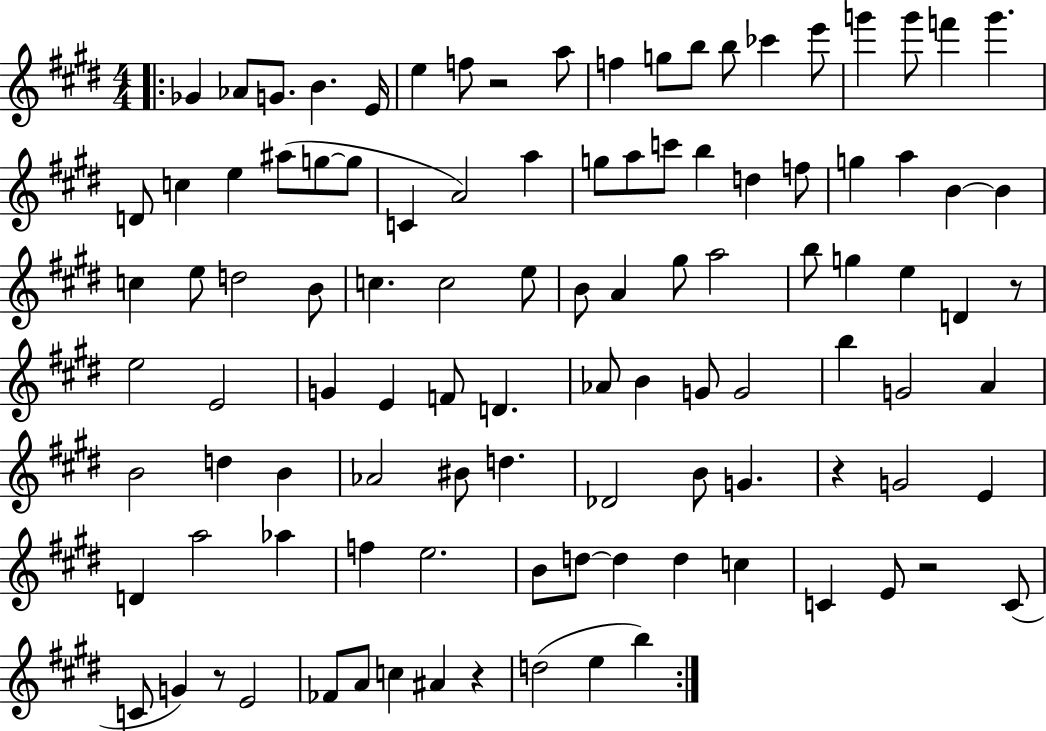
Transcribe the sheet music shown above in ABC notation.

X:1
T:
M:4/4
L:1/8
K:E
|: _G2 _A =G3/2 B3 E/2 | e2 =f z4 a | =f2 =g b b _c'2 e' | =g'2 =g' =f'2 =g'3 |
=D =c2 e2 (^a =g- =g | =C2 A4) a2 | =g a =c' b2 =d2 =f | =g2 a2 B2- B2 |
=c2 e =d4 B | =c3 =c4 e | B A2 g a4 | b =g2 e2 =D2 z |
e4 E4 | =G2 E2 =F =D3 | _A B2 =G =G4 | b2 =G4 A2 |
B4 =d2 B2 | _A4 ^B =d3 | _D4 B =G3 | z2 =G4 E2 |
=D2 a4 _a2 | =f2 e6 | B =d- =d2 =d2 =c2 | =C2 E z4 (=C |
=C =G2) z E4 | _F A =c2 ^A2 z2 | (=d4 e2 b2) :|